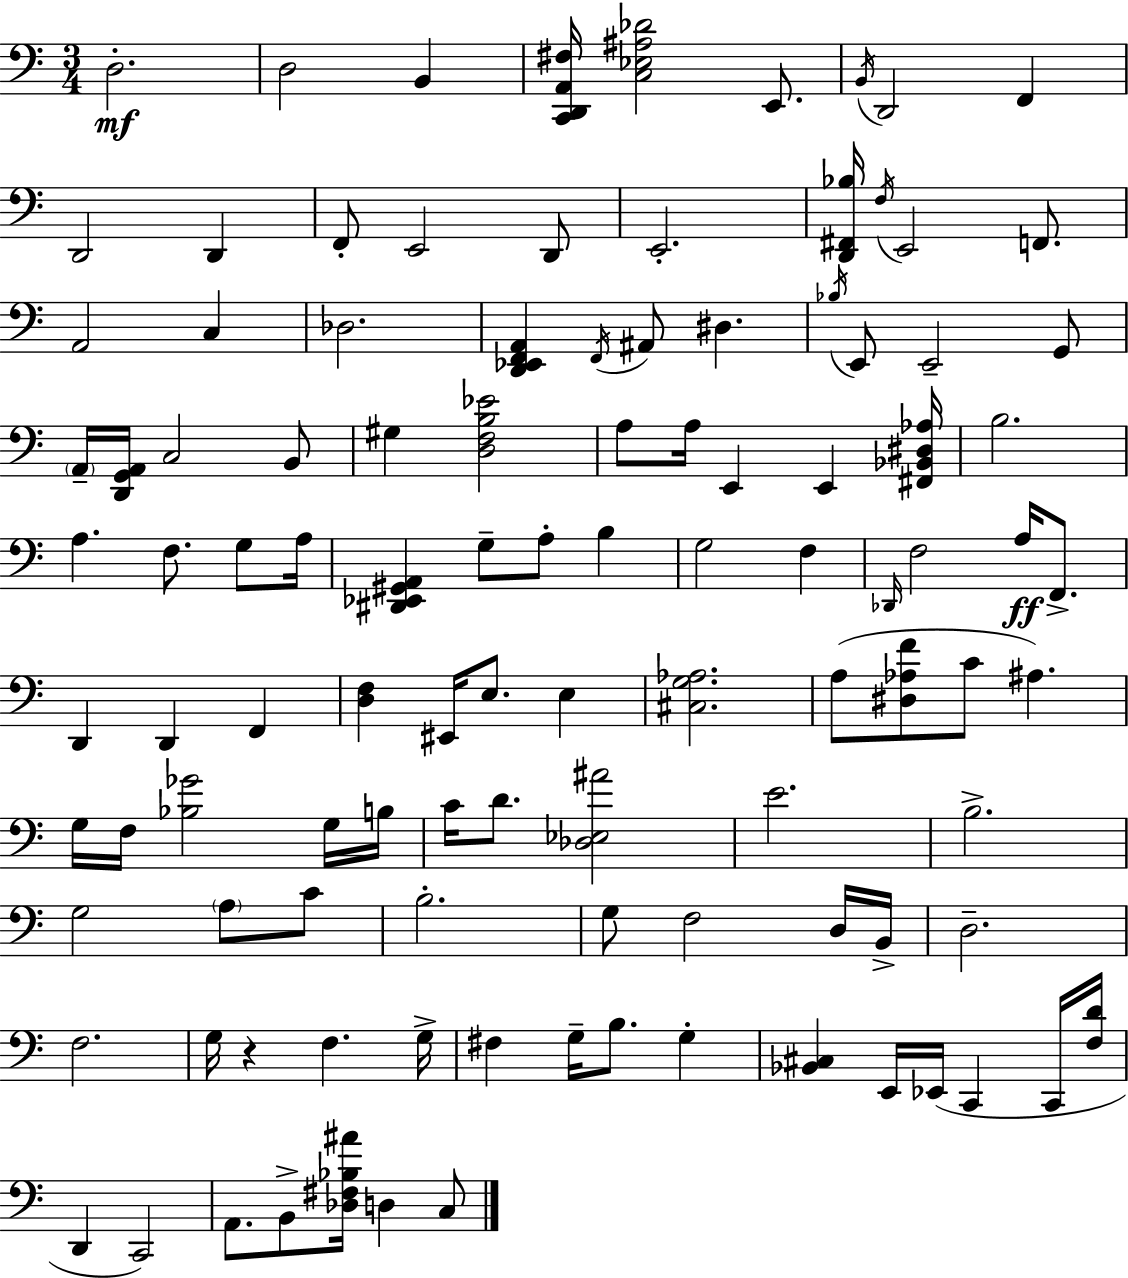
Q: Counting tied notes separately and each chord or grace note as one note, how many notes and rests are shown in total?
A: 109